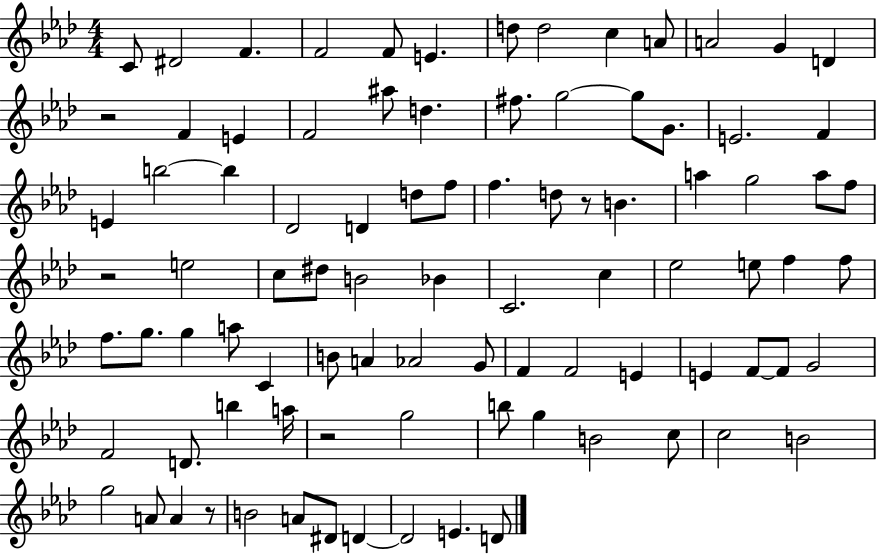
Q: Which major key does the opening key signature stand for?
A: Ab major